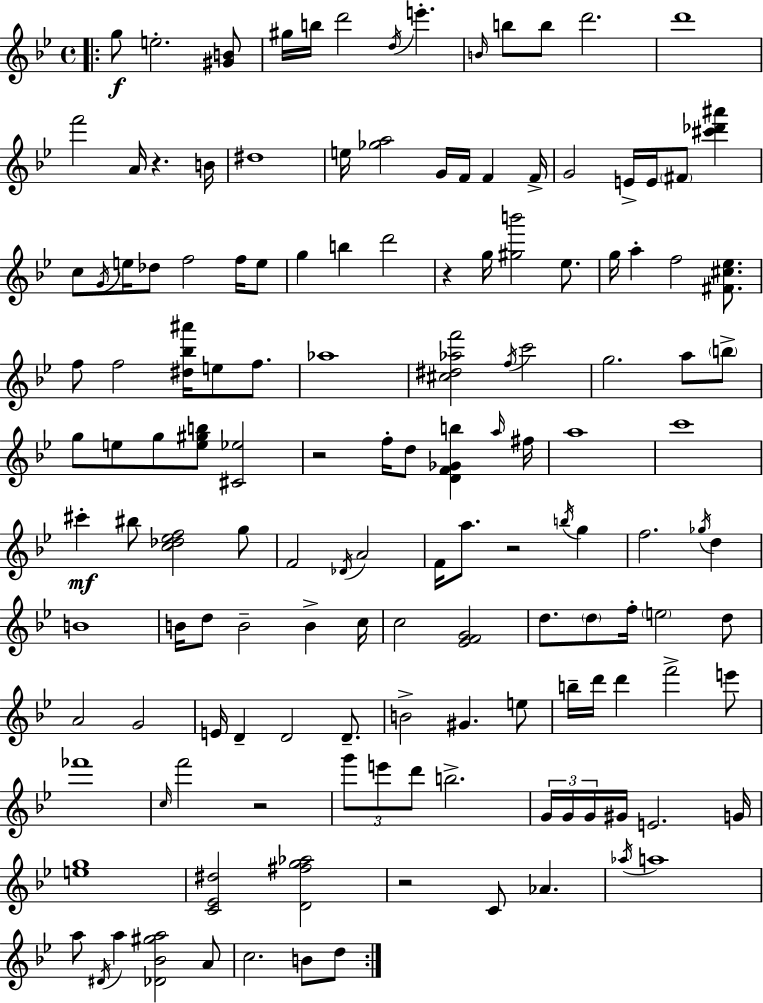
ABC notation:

X:1
T:
M:C
L:1/8
K:Bb
|: !f!g .=e6 [^G=B] | ^g/2 =b/2 d'4 {/d/2} .=e'3 | {=B/2} =b =b d'6 | d'8 |
f'4 A/2 z3 =B/2 | ^d8 | =e/2 [_ga]4 =G/2 F/2 F2 !accent!F/2 | G4 !accent!=E/2 =E/2 ^F [^c'_d'^a']2 |
c {/G/2} =e/2 _d f4 f/2 =e | g2 =b2 d'4 | z2 g/2 [^g=b']4 e3/2 | g/2 .a2 f4 [^F^ce]3/2 |
f f4 [^db^a']/2 =e f3/2 | _a8 | [^c^d_af']4 {/f/2} =c'4 | g6 a !accent!=b |
g =e g [=e^g=b] [^C_e]4 | z4 .f/2 d [DF_G=b]2 {a/2} ^f/2 | a8 | c'8 |
!mf!.^c'2 ^b [=c_def]4 g | F4 {/_D/2} A4 | F/2 a3/2 z4 {/=b/2} g2 | f6 {/_g/2} d2 |
=B8 | =B/2 d !tenuto!=B4 !accent!=B2 c/2 | c4 [EFG]4 | d3/2 d .f/2 =e4 d |
A4 G4 | =E/2 !tenuto!D2 D4 !tenuto!D3/2 | !accent!=B4 ^G3 =e | !tenuto!=b/2 d'/2 d'2 !accent!f'4 =e' |
_f'8 | {c/2} f'4 z4 | (3g' =e' d' !accent!=b6 | (3G/2 G/2 G/2 ^G/2 =E6 =G/2 |
[=eg]8 | [CE^d]4 [=D^fg_a]4 | z4 C _A3 | {/_a/2} =a8 |
a {/^D/2} a2 [_DB^ga]4 A | c6 =B d :|